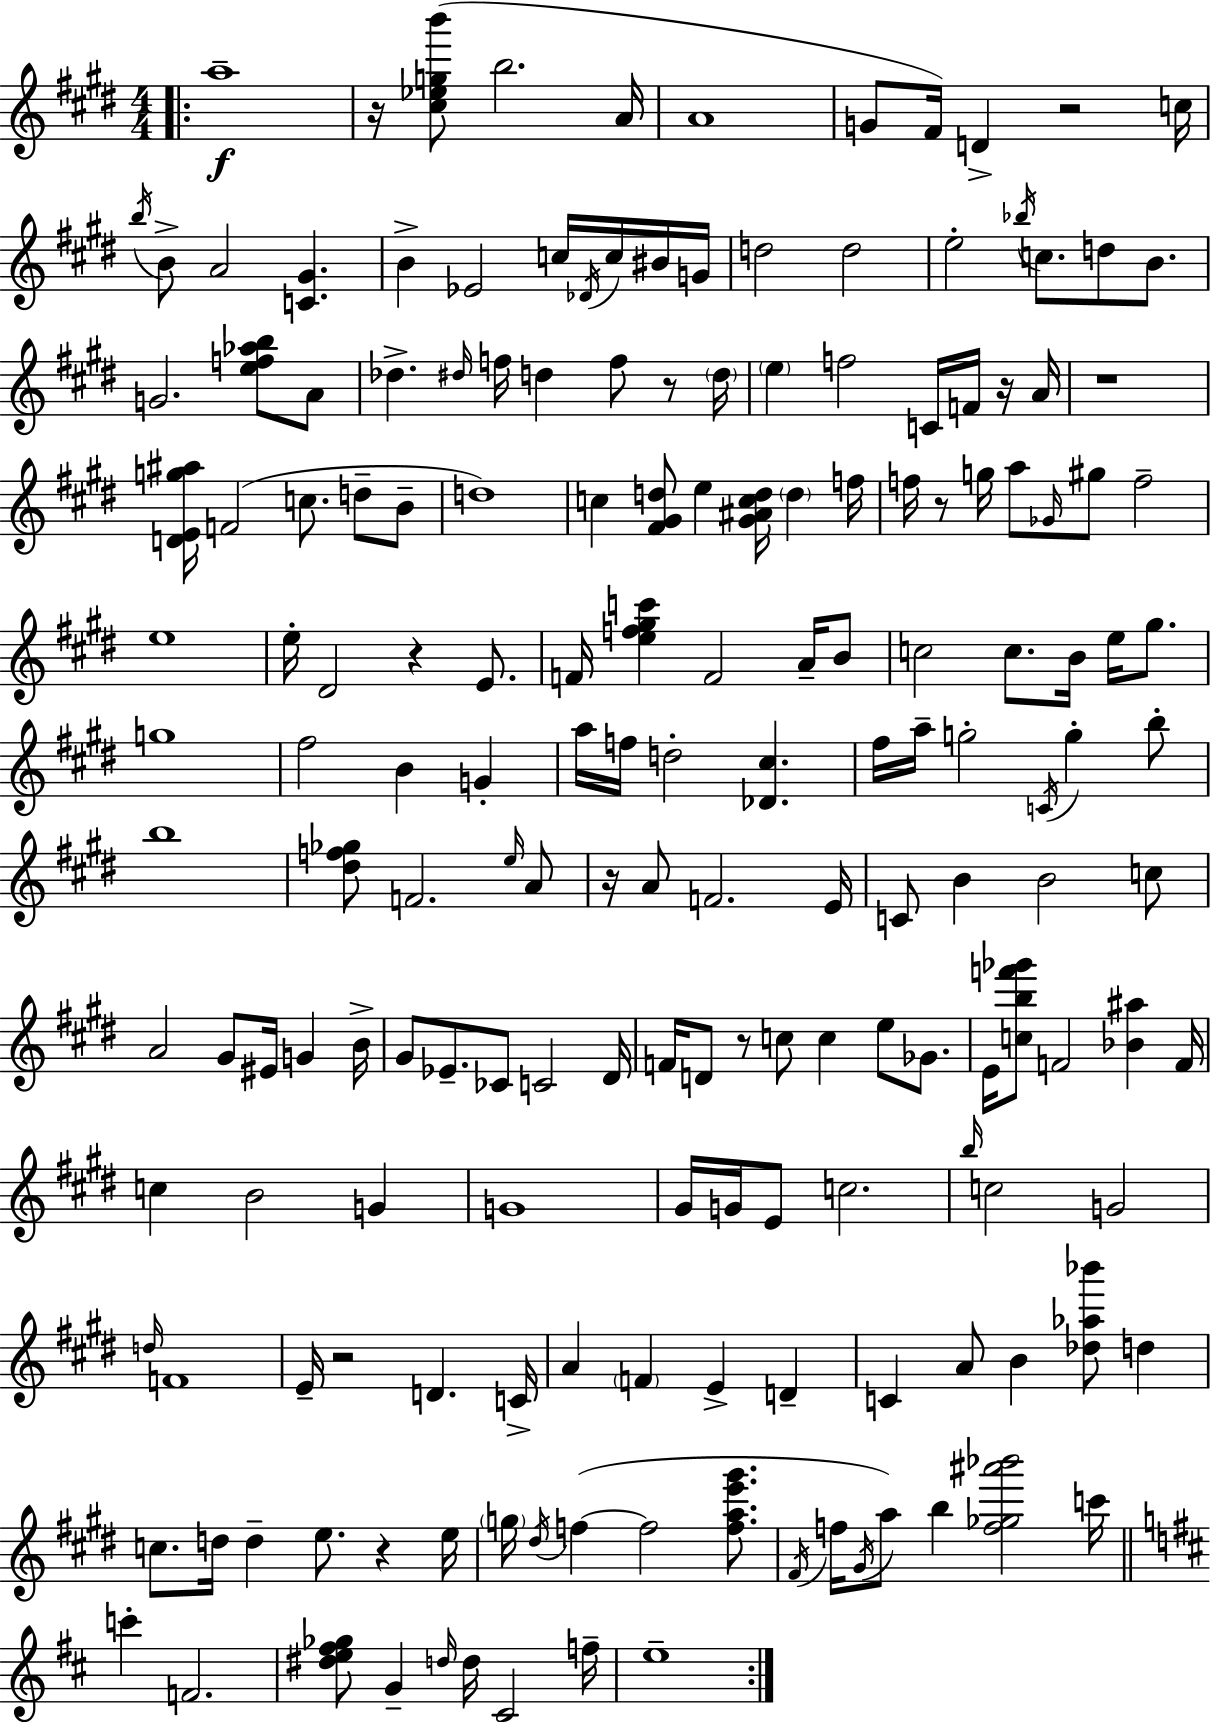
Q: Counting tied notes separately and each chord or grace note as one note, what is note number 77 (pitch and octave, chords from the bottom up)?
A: G4